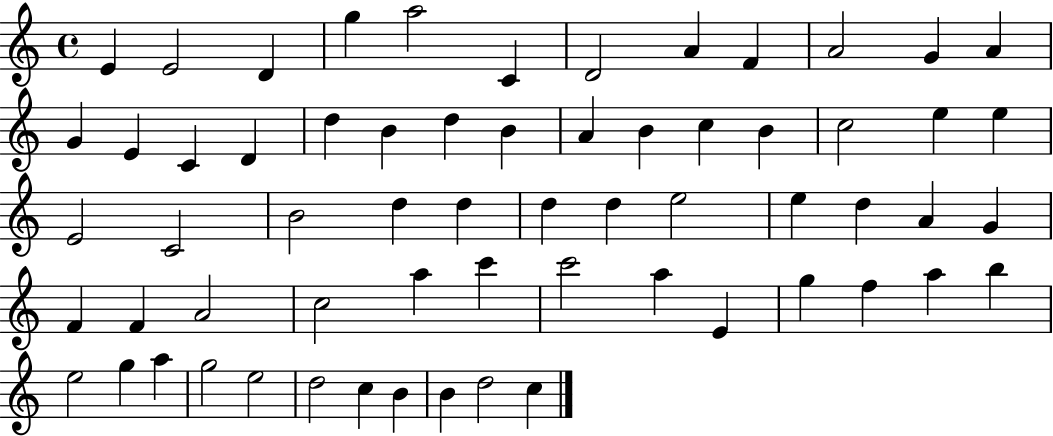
E4/q E4/h D4/q G5/q A5/h C4/q D4/h A4/q F4/q A4/h G4/q A4/q G4/q E4/q C4/q D4/q D5/q B4/q D5/q B4/q A4/q B4/q C5/q B4/q C5/h E5/q E5/q E4/h C4/h B4/h D5/q D5/q D5/q D5/q E5/h E5/q D5/q A4/q G4/q F4/q F4/q A4/h C5/h A5/q C6/q C6/h A5/q E4/q G5/q F5/q A5/q B5/q E5/h G5/q A5/q G5/h E5/h D5/h C5/q B4/q B4/q D5/h C5/q